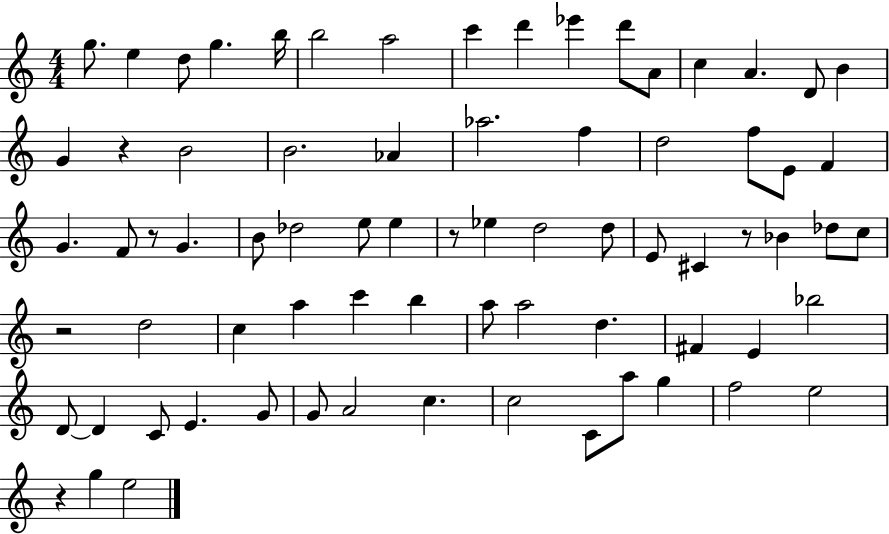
X:1
T:
M:4/4
L:1/8
K:C
g3/2 e2 d g3 b/2 | b4 a4 | c'2 d'2 _e'2 d' A | c2 A3 D B2 |
G2 z2 B4 | B6 _A2 | _a6 f2 | d4 f E F2 |
G3 F z G3 | B _d4 e e2 | z _e2 d4 d | E ^C2 z _B2 _d =c |
z4 d4 | c2 a2 c'2 b2 | a a4 d3 | ^F2 E2 _b4 |
D- D2 C E3 G | G A4 c3 | c4 C a g2 | f4 e4 |
z2 g2 e4 |]